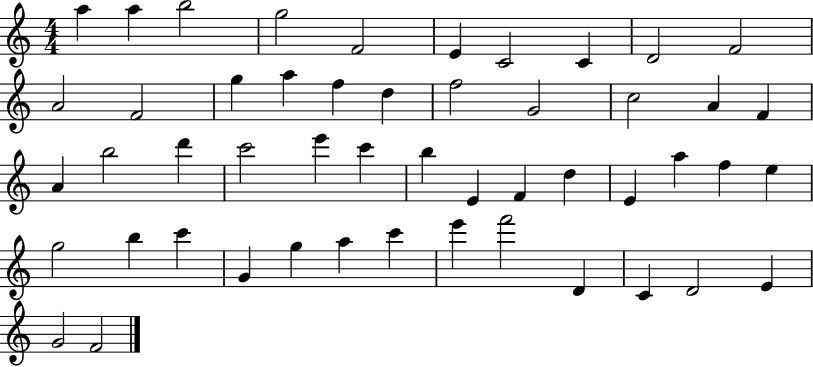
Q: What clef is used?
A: treble